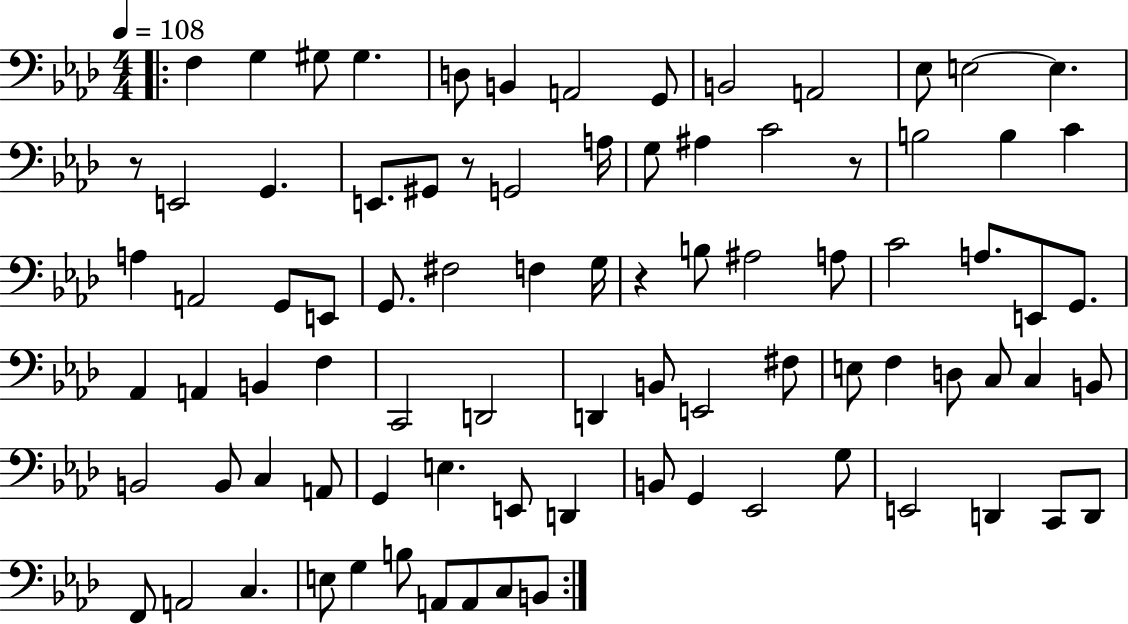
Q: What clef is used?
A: bass